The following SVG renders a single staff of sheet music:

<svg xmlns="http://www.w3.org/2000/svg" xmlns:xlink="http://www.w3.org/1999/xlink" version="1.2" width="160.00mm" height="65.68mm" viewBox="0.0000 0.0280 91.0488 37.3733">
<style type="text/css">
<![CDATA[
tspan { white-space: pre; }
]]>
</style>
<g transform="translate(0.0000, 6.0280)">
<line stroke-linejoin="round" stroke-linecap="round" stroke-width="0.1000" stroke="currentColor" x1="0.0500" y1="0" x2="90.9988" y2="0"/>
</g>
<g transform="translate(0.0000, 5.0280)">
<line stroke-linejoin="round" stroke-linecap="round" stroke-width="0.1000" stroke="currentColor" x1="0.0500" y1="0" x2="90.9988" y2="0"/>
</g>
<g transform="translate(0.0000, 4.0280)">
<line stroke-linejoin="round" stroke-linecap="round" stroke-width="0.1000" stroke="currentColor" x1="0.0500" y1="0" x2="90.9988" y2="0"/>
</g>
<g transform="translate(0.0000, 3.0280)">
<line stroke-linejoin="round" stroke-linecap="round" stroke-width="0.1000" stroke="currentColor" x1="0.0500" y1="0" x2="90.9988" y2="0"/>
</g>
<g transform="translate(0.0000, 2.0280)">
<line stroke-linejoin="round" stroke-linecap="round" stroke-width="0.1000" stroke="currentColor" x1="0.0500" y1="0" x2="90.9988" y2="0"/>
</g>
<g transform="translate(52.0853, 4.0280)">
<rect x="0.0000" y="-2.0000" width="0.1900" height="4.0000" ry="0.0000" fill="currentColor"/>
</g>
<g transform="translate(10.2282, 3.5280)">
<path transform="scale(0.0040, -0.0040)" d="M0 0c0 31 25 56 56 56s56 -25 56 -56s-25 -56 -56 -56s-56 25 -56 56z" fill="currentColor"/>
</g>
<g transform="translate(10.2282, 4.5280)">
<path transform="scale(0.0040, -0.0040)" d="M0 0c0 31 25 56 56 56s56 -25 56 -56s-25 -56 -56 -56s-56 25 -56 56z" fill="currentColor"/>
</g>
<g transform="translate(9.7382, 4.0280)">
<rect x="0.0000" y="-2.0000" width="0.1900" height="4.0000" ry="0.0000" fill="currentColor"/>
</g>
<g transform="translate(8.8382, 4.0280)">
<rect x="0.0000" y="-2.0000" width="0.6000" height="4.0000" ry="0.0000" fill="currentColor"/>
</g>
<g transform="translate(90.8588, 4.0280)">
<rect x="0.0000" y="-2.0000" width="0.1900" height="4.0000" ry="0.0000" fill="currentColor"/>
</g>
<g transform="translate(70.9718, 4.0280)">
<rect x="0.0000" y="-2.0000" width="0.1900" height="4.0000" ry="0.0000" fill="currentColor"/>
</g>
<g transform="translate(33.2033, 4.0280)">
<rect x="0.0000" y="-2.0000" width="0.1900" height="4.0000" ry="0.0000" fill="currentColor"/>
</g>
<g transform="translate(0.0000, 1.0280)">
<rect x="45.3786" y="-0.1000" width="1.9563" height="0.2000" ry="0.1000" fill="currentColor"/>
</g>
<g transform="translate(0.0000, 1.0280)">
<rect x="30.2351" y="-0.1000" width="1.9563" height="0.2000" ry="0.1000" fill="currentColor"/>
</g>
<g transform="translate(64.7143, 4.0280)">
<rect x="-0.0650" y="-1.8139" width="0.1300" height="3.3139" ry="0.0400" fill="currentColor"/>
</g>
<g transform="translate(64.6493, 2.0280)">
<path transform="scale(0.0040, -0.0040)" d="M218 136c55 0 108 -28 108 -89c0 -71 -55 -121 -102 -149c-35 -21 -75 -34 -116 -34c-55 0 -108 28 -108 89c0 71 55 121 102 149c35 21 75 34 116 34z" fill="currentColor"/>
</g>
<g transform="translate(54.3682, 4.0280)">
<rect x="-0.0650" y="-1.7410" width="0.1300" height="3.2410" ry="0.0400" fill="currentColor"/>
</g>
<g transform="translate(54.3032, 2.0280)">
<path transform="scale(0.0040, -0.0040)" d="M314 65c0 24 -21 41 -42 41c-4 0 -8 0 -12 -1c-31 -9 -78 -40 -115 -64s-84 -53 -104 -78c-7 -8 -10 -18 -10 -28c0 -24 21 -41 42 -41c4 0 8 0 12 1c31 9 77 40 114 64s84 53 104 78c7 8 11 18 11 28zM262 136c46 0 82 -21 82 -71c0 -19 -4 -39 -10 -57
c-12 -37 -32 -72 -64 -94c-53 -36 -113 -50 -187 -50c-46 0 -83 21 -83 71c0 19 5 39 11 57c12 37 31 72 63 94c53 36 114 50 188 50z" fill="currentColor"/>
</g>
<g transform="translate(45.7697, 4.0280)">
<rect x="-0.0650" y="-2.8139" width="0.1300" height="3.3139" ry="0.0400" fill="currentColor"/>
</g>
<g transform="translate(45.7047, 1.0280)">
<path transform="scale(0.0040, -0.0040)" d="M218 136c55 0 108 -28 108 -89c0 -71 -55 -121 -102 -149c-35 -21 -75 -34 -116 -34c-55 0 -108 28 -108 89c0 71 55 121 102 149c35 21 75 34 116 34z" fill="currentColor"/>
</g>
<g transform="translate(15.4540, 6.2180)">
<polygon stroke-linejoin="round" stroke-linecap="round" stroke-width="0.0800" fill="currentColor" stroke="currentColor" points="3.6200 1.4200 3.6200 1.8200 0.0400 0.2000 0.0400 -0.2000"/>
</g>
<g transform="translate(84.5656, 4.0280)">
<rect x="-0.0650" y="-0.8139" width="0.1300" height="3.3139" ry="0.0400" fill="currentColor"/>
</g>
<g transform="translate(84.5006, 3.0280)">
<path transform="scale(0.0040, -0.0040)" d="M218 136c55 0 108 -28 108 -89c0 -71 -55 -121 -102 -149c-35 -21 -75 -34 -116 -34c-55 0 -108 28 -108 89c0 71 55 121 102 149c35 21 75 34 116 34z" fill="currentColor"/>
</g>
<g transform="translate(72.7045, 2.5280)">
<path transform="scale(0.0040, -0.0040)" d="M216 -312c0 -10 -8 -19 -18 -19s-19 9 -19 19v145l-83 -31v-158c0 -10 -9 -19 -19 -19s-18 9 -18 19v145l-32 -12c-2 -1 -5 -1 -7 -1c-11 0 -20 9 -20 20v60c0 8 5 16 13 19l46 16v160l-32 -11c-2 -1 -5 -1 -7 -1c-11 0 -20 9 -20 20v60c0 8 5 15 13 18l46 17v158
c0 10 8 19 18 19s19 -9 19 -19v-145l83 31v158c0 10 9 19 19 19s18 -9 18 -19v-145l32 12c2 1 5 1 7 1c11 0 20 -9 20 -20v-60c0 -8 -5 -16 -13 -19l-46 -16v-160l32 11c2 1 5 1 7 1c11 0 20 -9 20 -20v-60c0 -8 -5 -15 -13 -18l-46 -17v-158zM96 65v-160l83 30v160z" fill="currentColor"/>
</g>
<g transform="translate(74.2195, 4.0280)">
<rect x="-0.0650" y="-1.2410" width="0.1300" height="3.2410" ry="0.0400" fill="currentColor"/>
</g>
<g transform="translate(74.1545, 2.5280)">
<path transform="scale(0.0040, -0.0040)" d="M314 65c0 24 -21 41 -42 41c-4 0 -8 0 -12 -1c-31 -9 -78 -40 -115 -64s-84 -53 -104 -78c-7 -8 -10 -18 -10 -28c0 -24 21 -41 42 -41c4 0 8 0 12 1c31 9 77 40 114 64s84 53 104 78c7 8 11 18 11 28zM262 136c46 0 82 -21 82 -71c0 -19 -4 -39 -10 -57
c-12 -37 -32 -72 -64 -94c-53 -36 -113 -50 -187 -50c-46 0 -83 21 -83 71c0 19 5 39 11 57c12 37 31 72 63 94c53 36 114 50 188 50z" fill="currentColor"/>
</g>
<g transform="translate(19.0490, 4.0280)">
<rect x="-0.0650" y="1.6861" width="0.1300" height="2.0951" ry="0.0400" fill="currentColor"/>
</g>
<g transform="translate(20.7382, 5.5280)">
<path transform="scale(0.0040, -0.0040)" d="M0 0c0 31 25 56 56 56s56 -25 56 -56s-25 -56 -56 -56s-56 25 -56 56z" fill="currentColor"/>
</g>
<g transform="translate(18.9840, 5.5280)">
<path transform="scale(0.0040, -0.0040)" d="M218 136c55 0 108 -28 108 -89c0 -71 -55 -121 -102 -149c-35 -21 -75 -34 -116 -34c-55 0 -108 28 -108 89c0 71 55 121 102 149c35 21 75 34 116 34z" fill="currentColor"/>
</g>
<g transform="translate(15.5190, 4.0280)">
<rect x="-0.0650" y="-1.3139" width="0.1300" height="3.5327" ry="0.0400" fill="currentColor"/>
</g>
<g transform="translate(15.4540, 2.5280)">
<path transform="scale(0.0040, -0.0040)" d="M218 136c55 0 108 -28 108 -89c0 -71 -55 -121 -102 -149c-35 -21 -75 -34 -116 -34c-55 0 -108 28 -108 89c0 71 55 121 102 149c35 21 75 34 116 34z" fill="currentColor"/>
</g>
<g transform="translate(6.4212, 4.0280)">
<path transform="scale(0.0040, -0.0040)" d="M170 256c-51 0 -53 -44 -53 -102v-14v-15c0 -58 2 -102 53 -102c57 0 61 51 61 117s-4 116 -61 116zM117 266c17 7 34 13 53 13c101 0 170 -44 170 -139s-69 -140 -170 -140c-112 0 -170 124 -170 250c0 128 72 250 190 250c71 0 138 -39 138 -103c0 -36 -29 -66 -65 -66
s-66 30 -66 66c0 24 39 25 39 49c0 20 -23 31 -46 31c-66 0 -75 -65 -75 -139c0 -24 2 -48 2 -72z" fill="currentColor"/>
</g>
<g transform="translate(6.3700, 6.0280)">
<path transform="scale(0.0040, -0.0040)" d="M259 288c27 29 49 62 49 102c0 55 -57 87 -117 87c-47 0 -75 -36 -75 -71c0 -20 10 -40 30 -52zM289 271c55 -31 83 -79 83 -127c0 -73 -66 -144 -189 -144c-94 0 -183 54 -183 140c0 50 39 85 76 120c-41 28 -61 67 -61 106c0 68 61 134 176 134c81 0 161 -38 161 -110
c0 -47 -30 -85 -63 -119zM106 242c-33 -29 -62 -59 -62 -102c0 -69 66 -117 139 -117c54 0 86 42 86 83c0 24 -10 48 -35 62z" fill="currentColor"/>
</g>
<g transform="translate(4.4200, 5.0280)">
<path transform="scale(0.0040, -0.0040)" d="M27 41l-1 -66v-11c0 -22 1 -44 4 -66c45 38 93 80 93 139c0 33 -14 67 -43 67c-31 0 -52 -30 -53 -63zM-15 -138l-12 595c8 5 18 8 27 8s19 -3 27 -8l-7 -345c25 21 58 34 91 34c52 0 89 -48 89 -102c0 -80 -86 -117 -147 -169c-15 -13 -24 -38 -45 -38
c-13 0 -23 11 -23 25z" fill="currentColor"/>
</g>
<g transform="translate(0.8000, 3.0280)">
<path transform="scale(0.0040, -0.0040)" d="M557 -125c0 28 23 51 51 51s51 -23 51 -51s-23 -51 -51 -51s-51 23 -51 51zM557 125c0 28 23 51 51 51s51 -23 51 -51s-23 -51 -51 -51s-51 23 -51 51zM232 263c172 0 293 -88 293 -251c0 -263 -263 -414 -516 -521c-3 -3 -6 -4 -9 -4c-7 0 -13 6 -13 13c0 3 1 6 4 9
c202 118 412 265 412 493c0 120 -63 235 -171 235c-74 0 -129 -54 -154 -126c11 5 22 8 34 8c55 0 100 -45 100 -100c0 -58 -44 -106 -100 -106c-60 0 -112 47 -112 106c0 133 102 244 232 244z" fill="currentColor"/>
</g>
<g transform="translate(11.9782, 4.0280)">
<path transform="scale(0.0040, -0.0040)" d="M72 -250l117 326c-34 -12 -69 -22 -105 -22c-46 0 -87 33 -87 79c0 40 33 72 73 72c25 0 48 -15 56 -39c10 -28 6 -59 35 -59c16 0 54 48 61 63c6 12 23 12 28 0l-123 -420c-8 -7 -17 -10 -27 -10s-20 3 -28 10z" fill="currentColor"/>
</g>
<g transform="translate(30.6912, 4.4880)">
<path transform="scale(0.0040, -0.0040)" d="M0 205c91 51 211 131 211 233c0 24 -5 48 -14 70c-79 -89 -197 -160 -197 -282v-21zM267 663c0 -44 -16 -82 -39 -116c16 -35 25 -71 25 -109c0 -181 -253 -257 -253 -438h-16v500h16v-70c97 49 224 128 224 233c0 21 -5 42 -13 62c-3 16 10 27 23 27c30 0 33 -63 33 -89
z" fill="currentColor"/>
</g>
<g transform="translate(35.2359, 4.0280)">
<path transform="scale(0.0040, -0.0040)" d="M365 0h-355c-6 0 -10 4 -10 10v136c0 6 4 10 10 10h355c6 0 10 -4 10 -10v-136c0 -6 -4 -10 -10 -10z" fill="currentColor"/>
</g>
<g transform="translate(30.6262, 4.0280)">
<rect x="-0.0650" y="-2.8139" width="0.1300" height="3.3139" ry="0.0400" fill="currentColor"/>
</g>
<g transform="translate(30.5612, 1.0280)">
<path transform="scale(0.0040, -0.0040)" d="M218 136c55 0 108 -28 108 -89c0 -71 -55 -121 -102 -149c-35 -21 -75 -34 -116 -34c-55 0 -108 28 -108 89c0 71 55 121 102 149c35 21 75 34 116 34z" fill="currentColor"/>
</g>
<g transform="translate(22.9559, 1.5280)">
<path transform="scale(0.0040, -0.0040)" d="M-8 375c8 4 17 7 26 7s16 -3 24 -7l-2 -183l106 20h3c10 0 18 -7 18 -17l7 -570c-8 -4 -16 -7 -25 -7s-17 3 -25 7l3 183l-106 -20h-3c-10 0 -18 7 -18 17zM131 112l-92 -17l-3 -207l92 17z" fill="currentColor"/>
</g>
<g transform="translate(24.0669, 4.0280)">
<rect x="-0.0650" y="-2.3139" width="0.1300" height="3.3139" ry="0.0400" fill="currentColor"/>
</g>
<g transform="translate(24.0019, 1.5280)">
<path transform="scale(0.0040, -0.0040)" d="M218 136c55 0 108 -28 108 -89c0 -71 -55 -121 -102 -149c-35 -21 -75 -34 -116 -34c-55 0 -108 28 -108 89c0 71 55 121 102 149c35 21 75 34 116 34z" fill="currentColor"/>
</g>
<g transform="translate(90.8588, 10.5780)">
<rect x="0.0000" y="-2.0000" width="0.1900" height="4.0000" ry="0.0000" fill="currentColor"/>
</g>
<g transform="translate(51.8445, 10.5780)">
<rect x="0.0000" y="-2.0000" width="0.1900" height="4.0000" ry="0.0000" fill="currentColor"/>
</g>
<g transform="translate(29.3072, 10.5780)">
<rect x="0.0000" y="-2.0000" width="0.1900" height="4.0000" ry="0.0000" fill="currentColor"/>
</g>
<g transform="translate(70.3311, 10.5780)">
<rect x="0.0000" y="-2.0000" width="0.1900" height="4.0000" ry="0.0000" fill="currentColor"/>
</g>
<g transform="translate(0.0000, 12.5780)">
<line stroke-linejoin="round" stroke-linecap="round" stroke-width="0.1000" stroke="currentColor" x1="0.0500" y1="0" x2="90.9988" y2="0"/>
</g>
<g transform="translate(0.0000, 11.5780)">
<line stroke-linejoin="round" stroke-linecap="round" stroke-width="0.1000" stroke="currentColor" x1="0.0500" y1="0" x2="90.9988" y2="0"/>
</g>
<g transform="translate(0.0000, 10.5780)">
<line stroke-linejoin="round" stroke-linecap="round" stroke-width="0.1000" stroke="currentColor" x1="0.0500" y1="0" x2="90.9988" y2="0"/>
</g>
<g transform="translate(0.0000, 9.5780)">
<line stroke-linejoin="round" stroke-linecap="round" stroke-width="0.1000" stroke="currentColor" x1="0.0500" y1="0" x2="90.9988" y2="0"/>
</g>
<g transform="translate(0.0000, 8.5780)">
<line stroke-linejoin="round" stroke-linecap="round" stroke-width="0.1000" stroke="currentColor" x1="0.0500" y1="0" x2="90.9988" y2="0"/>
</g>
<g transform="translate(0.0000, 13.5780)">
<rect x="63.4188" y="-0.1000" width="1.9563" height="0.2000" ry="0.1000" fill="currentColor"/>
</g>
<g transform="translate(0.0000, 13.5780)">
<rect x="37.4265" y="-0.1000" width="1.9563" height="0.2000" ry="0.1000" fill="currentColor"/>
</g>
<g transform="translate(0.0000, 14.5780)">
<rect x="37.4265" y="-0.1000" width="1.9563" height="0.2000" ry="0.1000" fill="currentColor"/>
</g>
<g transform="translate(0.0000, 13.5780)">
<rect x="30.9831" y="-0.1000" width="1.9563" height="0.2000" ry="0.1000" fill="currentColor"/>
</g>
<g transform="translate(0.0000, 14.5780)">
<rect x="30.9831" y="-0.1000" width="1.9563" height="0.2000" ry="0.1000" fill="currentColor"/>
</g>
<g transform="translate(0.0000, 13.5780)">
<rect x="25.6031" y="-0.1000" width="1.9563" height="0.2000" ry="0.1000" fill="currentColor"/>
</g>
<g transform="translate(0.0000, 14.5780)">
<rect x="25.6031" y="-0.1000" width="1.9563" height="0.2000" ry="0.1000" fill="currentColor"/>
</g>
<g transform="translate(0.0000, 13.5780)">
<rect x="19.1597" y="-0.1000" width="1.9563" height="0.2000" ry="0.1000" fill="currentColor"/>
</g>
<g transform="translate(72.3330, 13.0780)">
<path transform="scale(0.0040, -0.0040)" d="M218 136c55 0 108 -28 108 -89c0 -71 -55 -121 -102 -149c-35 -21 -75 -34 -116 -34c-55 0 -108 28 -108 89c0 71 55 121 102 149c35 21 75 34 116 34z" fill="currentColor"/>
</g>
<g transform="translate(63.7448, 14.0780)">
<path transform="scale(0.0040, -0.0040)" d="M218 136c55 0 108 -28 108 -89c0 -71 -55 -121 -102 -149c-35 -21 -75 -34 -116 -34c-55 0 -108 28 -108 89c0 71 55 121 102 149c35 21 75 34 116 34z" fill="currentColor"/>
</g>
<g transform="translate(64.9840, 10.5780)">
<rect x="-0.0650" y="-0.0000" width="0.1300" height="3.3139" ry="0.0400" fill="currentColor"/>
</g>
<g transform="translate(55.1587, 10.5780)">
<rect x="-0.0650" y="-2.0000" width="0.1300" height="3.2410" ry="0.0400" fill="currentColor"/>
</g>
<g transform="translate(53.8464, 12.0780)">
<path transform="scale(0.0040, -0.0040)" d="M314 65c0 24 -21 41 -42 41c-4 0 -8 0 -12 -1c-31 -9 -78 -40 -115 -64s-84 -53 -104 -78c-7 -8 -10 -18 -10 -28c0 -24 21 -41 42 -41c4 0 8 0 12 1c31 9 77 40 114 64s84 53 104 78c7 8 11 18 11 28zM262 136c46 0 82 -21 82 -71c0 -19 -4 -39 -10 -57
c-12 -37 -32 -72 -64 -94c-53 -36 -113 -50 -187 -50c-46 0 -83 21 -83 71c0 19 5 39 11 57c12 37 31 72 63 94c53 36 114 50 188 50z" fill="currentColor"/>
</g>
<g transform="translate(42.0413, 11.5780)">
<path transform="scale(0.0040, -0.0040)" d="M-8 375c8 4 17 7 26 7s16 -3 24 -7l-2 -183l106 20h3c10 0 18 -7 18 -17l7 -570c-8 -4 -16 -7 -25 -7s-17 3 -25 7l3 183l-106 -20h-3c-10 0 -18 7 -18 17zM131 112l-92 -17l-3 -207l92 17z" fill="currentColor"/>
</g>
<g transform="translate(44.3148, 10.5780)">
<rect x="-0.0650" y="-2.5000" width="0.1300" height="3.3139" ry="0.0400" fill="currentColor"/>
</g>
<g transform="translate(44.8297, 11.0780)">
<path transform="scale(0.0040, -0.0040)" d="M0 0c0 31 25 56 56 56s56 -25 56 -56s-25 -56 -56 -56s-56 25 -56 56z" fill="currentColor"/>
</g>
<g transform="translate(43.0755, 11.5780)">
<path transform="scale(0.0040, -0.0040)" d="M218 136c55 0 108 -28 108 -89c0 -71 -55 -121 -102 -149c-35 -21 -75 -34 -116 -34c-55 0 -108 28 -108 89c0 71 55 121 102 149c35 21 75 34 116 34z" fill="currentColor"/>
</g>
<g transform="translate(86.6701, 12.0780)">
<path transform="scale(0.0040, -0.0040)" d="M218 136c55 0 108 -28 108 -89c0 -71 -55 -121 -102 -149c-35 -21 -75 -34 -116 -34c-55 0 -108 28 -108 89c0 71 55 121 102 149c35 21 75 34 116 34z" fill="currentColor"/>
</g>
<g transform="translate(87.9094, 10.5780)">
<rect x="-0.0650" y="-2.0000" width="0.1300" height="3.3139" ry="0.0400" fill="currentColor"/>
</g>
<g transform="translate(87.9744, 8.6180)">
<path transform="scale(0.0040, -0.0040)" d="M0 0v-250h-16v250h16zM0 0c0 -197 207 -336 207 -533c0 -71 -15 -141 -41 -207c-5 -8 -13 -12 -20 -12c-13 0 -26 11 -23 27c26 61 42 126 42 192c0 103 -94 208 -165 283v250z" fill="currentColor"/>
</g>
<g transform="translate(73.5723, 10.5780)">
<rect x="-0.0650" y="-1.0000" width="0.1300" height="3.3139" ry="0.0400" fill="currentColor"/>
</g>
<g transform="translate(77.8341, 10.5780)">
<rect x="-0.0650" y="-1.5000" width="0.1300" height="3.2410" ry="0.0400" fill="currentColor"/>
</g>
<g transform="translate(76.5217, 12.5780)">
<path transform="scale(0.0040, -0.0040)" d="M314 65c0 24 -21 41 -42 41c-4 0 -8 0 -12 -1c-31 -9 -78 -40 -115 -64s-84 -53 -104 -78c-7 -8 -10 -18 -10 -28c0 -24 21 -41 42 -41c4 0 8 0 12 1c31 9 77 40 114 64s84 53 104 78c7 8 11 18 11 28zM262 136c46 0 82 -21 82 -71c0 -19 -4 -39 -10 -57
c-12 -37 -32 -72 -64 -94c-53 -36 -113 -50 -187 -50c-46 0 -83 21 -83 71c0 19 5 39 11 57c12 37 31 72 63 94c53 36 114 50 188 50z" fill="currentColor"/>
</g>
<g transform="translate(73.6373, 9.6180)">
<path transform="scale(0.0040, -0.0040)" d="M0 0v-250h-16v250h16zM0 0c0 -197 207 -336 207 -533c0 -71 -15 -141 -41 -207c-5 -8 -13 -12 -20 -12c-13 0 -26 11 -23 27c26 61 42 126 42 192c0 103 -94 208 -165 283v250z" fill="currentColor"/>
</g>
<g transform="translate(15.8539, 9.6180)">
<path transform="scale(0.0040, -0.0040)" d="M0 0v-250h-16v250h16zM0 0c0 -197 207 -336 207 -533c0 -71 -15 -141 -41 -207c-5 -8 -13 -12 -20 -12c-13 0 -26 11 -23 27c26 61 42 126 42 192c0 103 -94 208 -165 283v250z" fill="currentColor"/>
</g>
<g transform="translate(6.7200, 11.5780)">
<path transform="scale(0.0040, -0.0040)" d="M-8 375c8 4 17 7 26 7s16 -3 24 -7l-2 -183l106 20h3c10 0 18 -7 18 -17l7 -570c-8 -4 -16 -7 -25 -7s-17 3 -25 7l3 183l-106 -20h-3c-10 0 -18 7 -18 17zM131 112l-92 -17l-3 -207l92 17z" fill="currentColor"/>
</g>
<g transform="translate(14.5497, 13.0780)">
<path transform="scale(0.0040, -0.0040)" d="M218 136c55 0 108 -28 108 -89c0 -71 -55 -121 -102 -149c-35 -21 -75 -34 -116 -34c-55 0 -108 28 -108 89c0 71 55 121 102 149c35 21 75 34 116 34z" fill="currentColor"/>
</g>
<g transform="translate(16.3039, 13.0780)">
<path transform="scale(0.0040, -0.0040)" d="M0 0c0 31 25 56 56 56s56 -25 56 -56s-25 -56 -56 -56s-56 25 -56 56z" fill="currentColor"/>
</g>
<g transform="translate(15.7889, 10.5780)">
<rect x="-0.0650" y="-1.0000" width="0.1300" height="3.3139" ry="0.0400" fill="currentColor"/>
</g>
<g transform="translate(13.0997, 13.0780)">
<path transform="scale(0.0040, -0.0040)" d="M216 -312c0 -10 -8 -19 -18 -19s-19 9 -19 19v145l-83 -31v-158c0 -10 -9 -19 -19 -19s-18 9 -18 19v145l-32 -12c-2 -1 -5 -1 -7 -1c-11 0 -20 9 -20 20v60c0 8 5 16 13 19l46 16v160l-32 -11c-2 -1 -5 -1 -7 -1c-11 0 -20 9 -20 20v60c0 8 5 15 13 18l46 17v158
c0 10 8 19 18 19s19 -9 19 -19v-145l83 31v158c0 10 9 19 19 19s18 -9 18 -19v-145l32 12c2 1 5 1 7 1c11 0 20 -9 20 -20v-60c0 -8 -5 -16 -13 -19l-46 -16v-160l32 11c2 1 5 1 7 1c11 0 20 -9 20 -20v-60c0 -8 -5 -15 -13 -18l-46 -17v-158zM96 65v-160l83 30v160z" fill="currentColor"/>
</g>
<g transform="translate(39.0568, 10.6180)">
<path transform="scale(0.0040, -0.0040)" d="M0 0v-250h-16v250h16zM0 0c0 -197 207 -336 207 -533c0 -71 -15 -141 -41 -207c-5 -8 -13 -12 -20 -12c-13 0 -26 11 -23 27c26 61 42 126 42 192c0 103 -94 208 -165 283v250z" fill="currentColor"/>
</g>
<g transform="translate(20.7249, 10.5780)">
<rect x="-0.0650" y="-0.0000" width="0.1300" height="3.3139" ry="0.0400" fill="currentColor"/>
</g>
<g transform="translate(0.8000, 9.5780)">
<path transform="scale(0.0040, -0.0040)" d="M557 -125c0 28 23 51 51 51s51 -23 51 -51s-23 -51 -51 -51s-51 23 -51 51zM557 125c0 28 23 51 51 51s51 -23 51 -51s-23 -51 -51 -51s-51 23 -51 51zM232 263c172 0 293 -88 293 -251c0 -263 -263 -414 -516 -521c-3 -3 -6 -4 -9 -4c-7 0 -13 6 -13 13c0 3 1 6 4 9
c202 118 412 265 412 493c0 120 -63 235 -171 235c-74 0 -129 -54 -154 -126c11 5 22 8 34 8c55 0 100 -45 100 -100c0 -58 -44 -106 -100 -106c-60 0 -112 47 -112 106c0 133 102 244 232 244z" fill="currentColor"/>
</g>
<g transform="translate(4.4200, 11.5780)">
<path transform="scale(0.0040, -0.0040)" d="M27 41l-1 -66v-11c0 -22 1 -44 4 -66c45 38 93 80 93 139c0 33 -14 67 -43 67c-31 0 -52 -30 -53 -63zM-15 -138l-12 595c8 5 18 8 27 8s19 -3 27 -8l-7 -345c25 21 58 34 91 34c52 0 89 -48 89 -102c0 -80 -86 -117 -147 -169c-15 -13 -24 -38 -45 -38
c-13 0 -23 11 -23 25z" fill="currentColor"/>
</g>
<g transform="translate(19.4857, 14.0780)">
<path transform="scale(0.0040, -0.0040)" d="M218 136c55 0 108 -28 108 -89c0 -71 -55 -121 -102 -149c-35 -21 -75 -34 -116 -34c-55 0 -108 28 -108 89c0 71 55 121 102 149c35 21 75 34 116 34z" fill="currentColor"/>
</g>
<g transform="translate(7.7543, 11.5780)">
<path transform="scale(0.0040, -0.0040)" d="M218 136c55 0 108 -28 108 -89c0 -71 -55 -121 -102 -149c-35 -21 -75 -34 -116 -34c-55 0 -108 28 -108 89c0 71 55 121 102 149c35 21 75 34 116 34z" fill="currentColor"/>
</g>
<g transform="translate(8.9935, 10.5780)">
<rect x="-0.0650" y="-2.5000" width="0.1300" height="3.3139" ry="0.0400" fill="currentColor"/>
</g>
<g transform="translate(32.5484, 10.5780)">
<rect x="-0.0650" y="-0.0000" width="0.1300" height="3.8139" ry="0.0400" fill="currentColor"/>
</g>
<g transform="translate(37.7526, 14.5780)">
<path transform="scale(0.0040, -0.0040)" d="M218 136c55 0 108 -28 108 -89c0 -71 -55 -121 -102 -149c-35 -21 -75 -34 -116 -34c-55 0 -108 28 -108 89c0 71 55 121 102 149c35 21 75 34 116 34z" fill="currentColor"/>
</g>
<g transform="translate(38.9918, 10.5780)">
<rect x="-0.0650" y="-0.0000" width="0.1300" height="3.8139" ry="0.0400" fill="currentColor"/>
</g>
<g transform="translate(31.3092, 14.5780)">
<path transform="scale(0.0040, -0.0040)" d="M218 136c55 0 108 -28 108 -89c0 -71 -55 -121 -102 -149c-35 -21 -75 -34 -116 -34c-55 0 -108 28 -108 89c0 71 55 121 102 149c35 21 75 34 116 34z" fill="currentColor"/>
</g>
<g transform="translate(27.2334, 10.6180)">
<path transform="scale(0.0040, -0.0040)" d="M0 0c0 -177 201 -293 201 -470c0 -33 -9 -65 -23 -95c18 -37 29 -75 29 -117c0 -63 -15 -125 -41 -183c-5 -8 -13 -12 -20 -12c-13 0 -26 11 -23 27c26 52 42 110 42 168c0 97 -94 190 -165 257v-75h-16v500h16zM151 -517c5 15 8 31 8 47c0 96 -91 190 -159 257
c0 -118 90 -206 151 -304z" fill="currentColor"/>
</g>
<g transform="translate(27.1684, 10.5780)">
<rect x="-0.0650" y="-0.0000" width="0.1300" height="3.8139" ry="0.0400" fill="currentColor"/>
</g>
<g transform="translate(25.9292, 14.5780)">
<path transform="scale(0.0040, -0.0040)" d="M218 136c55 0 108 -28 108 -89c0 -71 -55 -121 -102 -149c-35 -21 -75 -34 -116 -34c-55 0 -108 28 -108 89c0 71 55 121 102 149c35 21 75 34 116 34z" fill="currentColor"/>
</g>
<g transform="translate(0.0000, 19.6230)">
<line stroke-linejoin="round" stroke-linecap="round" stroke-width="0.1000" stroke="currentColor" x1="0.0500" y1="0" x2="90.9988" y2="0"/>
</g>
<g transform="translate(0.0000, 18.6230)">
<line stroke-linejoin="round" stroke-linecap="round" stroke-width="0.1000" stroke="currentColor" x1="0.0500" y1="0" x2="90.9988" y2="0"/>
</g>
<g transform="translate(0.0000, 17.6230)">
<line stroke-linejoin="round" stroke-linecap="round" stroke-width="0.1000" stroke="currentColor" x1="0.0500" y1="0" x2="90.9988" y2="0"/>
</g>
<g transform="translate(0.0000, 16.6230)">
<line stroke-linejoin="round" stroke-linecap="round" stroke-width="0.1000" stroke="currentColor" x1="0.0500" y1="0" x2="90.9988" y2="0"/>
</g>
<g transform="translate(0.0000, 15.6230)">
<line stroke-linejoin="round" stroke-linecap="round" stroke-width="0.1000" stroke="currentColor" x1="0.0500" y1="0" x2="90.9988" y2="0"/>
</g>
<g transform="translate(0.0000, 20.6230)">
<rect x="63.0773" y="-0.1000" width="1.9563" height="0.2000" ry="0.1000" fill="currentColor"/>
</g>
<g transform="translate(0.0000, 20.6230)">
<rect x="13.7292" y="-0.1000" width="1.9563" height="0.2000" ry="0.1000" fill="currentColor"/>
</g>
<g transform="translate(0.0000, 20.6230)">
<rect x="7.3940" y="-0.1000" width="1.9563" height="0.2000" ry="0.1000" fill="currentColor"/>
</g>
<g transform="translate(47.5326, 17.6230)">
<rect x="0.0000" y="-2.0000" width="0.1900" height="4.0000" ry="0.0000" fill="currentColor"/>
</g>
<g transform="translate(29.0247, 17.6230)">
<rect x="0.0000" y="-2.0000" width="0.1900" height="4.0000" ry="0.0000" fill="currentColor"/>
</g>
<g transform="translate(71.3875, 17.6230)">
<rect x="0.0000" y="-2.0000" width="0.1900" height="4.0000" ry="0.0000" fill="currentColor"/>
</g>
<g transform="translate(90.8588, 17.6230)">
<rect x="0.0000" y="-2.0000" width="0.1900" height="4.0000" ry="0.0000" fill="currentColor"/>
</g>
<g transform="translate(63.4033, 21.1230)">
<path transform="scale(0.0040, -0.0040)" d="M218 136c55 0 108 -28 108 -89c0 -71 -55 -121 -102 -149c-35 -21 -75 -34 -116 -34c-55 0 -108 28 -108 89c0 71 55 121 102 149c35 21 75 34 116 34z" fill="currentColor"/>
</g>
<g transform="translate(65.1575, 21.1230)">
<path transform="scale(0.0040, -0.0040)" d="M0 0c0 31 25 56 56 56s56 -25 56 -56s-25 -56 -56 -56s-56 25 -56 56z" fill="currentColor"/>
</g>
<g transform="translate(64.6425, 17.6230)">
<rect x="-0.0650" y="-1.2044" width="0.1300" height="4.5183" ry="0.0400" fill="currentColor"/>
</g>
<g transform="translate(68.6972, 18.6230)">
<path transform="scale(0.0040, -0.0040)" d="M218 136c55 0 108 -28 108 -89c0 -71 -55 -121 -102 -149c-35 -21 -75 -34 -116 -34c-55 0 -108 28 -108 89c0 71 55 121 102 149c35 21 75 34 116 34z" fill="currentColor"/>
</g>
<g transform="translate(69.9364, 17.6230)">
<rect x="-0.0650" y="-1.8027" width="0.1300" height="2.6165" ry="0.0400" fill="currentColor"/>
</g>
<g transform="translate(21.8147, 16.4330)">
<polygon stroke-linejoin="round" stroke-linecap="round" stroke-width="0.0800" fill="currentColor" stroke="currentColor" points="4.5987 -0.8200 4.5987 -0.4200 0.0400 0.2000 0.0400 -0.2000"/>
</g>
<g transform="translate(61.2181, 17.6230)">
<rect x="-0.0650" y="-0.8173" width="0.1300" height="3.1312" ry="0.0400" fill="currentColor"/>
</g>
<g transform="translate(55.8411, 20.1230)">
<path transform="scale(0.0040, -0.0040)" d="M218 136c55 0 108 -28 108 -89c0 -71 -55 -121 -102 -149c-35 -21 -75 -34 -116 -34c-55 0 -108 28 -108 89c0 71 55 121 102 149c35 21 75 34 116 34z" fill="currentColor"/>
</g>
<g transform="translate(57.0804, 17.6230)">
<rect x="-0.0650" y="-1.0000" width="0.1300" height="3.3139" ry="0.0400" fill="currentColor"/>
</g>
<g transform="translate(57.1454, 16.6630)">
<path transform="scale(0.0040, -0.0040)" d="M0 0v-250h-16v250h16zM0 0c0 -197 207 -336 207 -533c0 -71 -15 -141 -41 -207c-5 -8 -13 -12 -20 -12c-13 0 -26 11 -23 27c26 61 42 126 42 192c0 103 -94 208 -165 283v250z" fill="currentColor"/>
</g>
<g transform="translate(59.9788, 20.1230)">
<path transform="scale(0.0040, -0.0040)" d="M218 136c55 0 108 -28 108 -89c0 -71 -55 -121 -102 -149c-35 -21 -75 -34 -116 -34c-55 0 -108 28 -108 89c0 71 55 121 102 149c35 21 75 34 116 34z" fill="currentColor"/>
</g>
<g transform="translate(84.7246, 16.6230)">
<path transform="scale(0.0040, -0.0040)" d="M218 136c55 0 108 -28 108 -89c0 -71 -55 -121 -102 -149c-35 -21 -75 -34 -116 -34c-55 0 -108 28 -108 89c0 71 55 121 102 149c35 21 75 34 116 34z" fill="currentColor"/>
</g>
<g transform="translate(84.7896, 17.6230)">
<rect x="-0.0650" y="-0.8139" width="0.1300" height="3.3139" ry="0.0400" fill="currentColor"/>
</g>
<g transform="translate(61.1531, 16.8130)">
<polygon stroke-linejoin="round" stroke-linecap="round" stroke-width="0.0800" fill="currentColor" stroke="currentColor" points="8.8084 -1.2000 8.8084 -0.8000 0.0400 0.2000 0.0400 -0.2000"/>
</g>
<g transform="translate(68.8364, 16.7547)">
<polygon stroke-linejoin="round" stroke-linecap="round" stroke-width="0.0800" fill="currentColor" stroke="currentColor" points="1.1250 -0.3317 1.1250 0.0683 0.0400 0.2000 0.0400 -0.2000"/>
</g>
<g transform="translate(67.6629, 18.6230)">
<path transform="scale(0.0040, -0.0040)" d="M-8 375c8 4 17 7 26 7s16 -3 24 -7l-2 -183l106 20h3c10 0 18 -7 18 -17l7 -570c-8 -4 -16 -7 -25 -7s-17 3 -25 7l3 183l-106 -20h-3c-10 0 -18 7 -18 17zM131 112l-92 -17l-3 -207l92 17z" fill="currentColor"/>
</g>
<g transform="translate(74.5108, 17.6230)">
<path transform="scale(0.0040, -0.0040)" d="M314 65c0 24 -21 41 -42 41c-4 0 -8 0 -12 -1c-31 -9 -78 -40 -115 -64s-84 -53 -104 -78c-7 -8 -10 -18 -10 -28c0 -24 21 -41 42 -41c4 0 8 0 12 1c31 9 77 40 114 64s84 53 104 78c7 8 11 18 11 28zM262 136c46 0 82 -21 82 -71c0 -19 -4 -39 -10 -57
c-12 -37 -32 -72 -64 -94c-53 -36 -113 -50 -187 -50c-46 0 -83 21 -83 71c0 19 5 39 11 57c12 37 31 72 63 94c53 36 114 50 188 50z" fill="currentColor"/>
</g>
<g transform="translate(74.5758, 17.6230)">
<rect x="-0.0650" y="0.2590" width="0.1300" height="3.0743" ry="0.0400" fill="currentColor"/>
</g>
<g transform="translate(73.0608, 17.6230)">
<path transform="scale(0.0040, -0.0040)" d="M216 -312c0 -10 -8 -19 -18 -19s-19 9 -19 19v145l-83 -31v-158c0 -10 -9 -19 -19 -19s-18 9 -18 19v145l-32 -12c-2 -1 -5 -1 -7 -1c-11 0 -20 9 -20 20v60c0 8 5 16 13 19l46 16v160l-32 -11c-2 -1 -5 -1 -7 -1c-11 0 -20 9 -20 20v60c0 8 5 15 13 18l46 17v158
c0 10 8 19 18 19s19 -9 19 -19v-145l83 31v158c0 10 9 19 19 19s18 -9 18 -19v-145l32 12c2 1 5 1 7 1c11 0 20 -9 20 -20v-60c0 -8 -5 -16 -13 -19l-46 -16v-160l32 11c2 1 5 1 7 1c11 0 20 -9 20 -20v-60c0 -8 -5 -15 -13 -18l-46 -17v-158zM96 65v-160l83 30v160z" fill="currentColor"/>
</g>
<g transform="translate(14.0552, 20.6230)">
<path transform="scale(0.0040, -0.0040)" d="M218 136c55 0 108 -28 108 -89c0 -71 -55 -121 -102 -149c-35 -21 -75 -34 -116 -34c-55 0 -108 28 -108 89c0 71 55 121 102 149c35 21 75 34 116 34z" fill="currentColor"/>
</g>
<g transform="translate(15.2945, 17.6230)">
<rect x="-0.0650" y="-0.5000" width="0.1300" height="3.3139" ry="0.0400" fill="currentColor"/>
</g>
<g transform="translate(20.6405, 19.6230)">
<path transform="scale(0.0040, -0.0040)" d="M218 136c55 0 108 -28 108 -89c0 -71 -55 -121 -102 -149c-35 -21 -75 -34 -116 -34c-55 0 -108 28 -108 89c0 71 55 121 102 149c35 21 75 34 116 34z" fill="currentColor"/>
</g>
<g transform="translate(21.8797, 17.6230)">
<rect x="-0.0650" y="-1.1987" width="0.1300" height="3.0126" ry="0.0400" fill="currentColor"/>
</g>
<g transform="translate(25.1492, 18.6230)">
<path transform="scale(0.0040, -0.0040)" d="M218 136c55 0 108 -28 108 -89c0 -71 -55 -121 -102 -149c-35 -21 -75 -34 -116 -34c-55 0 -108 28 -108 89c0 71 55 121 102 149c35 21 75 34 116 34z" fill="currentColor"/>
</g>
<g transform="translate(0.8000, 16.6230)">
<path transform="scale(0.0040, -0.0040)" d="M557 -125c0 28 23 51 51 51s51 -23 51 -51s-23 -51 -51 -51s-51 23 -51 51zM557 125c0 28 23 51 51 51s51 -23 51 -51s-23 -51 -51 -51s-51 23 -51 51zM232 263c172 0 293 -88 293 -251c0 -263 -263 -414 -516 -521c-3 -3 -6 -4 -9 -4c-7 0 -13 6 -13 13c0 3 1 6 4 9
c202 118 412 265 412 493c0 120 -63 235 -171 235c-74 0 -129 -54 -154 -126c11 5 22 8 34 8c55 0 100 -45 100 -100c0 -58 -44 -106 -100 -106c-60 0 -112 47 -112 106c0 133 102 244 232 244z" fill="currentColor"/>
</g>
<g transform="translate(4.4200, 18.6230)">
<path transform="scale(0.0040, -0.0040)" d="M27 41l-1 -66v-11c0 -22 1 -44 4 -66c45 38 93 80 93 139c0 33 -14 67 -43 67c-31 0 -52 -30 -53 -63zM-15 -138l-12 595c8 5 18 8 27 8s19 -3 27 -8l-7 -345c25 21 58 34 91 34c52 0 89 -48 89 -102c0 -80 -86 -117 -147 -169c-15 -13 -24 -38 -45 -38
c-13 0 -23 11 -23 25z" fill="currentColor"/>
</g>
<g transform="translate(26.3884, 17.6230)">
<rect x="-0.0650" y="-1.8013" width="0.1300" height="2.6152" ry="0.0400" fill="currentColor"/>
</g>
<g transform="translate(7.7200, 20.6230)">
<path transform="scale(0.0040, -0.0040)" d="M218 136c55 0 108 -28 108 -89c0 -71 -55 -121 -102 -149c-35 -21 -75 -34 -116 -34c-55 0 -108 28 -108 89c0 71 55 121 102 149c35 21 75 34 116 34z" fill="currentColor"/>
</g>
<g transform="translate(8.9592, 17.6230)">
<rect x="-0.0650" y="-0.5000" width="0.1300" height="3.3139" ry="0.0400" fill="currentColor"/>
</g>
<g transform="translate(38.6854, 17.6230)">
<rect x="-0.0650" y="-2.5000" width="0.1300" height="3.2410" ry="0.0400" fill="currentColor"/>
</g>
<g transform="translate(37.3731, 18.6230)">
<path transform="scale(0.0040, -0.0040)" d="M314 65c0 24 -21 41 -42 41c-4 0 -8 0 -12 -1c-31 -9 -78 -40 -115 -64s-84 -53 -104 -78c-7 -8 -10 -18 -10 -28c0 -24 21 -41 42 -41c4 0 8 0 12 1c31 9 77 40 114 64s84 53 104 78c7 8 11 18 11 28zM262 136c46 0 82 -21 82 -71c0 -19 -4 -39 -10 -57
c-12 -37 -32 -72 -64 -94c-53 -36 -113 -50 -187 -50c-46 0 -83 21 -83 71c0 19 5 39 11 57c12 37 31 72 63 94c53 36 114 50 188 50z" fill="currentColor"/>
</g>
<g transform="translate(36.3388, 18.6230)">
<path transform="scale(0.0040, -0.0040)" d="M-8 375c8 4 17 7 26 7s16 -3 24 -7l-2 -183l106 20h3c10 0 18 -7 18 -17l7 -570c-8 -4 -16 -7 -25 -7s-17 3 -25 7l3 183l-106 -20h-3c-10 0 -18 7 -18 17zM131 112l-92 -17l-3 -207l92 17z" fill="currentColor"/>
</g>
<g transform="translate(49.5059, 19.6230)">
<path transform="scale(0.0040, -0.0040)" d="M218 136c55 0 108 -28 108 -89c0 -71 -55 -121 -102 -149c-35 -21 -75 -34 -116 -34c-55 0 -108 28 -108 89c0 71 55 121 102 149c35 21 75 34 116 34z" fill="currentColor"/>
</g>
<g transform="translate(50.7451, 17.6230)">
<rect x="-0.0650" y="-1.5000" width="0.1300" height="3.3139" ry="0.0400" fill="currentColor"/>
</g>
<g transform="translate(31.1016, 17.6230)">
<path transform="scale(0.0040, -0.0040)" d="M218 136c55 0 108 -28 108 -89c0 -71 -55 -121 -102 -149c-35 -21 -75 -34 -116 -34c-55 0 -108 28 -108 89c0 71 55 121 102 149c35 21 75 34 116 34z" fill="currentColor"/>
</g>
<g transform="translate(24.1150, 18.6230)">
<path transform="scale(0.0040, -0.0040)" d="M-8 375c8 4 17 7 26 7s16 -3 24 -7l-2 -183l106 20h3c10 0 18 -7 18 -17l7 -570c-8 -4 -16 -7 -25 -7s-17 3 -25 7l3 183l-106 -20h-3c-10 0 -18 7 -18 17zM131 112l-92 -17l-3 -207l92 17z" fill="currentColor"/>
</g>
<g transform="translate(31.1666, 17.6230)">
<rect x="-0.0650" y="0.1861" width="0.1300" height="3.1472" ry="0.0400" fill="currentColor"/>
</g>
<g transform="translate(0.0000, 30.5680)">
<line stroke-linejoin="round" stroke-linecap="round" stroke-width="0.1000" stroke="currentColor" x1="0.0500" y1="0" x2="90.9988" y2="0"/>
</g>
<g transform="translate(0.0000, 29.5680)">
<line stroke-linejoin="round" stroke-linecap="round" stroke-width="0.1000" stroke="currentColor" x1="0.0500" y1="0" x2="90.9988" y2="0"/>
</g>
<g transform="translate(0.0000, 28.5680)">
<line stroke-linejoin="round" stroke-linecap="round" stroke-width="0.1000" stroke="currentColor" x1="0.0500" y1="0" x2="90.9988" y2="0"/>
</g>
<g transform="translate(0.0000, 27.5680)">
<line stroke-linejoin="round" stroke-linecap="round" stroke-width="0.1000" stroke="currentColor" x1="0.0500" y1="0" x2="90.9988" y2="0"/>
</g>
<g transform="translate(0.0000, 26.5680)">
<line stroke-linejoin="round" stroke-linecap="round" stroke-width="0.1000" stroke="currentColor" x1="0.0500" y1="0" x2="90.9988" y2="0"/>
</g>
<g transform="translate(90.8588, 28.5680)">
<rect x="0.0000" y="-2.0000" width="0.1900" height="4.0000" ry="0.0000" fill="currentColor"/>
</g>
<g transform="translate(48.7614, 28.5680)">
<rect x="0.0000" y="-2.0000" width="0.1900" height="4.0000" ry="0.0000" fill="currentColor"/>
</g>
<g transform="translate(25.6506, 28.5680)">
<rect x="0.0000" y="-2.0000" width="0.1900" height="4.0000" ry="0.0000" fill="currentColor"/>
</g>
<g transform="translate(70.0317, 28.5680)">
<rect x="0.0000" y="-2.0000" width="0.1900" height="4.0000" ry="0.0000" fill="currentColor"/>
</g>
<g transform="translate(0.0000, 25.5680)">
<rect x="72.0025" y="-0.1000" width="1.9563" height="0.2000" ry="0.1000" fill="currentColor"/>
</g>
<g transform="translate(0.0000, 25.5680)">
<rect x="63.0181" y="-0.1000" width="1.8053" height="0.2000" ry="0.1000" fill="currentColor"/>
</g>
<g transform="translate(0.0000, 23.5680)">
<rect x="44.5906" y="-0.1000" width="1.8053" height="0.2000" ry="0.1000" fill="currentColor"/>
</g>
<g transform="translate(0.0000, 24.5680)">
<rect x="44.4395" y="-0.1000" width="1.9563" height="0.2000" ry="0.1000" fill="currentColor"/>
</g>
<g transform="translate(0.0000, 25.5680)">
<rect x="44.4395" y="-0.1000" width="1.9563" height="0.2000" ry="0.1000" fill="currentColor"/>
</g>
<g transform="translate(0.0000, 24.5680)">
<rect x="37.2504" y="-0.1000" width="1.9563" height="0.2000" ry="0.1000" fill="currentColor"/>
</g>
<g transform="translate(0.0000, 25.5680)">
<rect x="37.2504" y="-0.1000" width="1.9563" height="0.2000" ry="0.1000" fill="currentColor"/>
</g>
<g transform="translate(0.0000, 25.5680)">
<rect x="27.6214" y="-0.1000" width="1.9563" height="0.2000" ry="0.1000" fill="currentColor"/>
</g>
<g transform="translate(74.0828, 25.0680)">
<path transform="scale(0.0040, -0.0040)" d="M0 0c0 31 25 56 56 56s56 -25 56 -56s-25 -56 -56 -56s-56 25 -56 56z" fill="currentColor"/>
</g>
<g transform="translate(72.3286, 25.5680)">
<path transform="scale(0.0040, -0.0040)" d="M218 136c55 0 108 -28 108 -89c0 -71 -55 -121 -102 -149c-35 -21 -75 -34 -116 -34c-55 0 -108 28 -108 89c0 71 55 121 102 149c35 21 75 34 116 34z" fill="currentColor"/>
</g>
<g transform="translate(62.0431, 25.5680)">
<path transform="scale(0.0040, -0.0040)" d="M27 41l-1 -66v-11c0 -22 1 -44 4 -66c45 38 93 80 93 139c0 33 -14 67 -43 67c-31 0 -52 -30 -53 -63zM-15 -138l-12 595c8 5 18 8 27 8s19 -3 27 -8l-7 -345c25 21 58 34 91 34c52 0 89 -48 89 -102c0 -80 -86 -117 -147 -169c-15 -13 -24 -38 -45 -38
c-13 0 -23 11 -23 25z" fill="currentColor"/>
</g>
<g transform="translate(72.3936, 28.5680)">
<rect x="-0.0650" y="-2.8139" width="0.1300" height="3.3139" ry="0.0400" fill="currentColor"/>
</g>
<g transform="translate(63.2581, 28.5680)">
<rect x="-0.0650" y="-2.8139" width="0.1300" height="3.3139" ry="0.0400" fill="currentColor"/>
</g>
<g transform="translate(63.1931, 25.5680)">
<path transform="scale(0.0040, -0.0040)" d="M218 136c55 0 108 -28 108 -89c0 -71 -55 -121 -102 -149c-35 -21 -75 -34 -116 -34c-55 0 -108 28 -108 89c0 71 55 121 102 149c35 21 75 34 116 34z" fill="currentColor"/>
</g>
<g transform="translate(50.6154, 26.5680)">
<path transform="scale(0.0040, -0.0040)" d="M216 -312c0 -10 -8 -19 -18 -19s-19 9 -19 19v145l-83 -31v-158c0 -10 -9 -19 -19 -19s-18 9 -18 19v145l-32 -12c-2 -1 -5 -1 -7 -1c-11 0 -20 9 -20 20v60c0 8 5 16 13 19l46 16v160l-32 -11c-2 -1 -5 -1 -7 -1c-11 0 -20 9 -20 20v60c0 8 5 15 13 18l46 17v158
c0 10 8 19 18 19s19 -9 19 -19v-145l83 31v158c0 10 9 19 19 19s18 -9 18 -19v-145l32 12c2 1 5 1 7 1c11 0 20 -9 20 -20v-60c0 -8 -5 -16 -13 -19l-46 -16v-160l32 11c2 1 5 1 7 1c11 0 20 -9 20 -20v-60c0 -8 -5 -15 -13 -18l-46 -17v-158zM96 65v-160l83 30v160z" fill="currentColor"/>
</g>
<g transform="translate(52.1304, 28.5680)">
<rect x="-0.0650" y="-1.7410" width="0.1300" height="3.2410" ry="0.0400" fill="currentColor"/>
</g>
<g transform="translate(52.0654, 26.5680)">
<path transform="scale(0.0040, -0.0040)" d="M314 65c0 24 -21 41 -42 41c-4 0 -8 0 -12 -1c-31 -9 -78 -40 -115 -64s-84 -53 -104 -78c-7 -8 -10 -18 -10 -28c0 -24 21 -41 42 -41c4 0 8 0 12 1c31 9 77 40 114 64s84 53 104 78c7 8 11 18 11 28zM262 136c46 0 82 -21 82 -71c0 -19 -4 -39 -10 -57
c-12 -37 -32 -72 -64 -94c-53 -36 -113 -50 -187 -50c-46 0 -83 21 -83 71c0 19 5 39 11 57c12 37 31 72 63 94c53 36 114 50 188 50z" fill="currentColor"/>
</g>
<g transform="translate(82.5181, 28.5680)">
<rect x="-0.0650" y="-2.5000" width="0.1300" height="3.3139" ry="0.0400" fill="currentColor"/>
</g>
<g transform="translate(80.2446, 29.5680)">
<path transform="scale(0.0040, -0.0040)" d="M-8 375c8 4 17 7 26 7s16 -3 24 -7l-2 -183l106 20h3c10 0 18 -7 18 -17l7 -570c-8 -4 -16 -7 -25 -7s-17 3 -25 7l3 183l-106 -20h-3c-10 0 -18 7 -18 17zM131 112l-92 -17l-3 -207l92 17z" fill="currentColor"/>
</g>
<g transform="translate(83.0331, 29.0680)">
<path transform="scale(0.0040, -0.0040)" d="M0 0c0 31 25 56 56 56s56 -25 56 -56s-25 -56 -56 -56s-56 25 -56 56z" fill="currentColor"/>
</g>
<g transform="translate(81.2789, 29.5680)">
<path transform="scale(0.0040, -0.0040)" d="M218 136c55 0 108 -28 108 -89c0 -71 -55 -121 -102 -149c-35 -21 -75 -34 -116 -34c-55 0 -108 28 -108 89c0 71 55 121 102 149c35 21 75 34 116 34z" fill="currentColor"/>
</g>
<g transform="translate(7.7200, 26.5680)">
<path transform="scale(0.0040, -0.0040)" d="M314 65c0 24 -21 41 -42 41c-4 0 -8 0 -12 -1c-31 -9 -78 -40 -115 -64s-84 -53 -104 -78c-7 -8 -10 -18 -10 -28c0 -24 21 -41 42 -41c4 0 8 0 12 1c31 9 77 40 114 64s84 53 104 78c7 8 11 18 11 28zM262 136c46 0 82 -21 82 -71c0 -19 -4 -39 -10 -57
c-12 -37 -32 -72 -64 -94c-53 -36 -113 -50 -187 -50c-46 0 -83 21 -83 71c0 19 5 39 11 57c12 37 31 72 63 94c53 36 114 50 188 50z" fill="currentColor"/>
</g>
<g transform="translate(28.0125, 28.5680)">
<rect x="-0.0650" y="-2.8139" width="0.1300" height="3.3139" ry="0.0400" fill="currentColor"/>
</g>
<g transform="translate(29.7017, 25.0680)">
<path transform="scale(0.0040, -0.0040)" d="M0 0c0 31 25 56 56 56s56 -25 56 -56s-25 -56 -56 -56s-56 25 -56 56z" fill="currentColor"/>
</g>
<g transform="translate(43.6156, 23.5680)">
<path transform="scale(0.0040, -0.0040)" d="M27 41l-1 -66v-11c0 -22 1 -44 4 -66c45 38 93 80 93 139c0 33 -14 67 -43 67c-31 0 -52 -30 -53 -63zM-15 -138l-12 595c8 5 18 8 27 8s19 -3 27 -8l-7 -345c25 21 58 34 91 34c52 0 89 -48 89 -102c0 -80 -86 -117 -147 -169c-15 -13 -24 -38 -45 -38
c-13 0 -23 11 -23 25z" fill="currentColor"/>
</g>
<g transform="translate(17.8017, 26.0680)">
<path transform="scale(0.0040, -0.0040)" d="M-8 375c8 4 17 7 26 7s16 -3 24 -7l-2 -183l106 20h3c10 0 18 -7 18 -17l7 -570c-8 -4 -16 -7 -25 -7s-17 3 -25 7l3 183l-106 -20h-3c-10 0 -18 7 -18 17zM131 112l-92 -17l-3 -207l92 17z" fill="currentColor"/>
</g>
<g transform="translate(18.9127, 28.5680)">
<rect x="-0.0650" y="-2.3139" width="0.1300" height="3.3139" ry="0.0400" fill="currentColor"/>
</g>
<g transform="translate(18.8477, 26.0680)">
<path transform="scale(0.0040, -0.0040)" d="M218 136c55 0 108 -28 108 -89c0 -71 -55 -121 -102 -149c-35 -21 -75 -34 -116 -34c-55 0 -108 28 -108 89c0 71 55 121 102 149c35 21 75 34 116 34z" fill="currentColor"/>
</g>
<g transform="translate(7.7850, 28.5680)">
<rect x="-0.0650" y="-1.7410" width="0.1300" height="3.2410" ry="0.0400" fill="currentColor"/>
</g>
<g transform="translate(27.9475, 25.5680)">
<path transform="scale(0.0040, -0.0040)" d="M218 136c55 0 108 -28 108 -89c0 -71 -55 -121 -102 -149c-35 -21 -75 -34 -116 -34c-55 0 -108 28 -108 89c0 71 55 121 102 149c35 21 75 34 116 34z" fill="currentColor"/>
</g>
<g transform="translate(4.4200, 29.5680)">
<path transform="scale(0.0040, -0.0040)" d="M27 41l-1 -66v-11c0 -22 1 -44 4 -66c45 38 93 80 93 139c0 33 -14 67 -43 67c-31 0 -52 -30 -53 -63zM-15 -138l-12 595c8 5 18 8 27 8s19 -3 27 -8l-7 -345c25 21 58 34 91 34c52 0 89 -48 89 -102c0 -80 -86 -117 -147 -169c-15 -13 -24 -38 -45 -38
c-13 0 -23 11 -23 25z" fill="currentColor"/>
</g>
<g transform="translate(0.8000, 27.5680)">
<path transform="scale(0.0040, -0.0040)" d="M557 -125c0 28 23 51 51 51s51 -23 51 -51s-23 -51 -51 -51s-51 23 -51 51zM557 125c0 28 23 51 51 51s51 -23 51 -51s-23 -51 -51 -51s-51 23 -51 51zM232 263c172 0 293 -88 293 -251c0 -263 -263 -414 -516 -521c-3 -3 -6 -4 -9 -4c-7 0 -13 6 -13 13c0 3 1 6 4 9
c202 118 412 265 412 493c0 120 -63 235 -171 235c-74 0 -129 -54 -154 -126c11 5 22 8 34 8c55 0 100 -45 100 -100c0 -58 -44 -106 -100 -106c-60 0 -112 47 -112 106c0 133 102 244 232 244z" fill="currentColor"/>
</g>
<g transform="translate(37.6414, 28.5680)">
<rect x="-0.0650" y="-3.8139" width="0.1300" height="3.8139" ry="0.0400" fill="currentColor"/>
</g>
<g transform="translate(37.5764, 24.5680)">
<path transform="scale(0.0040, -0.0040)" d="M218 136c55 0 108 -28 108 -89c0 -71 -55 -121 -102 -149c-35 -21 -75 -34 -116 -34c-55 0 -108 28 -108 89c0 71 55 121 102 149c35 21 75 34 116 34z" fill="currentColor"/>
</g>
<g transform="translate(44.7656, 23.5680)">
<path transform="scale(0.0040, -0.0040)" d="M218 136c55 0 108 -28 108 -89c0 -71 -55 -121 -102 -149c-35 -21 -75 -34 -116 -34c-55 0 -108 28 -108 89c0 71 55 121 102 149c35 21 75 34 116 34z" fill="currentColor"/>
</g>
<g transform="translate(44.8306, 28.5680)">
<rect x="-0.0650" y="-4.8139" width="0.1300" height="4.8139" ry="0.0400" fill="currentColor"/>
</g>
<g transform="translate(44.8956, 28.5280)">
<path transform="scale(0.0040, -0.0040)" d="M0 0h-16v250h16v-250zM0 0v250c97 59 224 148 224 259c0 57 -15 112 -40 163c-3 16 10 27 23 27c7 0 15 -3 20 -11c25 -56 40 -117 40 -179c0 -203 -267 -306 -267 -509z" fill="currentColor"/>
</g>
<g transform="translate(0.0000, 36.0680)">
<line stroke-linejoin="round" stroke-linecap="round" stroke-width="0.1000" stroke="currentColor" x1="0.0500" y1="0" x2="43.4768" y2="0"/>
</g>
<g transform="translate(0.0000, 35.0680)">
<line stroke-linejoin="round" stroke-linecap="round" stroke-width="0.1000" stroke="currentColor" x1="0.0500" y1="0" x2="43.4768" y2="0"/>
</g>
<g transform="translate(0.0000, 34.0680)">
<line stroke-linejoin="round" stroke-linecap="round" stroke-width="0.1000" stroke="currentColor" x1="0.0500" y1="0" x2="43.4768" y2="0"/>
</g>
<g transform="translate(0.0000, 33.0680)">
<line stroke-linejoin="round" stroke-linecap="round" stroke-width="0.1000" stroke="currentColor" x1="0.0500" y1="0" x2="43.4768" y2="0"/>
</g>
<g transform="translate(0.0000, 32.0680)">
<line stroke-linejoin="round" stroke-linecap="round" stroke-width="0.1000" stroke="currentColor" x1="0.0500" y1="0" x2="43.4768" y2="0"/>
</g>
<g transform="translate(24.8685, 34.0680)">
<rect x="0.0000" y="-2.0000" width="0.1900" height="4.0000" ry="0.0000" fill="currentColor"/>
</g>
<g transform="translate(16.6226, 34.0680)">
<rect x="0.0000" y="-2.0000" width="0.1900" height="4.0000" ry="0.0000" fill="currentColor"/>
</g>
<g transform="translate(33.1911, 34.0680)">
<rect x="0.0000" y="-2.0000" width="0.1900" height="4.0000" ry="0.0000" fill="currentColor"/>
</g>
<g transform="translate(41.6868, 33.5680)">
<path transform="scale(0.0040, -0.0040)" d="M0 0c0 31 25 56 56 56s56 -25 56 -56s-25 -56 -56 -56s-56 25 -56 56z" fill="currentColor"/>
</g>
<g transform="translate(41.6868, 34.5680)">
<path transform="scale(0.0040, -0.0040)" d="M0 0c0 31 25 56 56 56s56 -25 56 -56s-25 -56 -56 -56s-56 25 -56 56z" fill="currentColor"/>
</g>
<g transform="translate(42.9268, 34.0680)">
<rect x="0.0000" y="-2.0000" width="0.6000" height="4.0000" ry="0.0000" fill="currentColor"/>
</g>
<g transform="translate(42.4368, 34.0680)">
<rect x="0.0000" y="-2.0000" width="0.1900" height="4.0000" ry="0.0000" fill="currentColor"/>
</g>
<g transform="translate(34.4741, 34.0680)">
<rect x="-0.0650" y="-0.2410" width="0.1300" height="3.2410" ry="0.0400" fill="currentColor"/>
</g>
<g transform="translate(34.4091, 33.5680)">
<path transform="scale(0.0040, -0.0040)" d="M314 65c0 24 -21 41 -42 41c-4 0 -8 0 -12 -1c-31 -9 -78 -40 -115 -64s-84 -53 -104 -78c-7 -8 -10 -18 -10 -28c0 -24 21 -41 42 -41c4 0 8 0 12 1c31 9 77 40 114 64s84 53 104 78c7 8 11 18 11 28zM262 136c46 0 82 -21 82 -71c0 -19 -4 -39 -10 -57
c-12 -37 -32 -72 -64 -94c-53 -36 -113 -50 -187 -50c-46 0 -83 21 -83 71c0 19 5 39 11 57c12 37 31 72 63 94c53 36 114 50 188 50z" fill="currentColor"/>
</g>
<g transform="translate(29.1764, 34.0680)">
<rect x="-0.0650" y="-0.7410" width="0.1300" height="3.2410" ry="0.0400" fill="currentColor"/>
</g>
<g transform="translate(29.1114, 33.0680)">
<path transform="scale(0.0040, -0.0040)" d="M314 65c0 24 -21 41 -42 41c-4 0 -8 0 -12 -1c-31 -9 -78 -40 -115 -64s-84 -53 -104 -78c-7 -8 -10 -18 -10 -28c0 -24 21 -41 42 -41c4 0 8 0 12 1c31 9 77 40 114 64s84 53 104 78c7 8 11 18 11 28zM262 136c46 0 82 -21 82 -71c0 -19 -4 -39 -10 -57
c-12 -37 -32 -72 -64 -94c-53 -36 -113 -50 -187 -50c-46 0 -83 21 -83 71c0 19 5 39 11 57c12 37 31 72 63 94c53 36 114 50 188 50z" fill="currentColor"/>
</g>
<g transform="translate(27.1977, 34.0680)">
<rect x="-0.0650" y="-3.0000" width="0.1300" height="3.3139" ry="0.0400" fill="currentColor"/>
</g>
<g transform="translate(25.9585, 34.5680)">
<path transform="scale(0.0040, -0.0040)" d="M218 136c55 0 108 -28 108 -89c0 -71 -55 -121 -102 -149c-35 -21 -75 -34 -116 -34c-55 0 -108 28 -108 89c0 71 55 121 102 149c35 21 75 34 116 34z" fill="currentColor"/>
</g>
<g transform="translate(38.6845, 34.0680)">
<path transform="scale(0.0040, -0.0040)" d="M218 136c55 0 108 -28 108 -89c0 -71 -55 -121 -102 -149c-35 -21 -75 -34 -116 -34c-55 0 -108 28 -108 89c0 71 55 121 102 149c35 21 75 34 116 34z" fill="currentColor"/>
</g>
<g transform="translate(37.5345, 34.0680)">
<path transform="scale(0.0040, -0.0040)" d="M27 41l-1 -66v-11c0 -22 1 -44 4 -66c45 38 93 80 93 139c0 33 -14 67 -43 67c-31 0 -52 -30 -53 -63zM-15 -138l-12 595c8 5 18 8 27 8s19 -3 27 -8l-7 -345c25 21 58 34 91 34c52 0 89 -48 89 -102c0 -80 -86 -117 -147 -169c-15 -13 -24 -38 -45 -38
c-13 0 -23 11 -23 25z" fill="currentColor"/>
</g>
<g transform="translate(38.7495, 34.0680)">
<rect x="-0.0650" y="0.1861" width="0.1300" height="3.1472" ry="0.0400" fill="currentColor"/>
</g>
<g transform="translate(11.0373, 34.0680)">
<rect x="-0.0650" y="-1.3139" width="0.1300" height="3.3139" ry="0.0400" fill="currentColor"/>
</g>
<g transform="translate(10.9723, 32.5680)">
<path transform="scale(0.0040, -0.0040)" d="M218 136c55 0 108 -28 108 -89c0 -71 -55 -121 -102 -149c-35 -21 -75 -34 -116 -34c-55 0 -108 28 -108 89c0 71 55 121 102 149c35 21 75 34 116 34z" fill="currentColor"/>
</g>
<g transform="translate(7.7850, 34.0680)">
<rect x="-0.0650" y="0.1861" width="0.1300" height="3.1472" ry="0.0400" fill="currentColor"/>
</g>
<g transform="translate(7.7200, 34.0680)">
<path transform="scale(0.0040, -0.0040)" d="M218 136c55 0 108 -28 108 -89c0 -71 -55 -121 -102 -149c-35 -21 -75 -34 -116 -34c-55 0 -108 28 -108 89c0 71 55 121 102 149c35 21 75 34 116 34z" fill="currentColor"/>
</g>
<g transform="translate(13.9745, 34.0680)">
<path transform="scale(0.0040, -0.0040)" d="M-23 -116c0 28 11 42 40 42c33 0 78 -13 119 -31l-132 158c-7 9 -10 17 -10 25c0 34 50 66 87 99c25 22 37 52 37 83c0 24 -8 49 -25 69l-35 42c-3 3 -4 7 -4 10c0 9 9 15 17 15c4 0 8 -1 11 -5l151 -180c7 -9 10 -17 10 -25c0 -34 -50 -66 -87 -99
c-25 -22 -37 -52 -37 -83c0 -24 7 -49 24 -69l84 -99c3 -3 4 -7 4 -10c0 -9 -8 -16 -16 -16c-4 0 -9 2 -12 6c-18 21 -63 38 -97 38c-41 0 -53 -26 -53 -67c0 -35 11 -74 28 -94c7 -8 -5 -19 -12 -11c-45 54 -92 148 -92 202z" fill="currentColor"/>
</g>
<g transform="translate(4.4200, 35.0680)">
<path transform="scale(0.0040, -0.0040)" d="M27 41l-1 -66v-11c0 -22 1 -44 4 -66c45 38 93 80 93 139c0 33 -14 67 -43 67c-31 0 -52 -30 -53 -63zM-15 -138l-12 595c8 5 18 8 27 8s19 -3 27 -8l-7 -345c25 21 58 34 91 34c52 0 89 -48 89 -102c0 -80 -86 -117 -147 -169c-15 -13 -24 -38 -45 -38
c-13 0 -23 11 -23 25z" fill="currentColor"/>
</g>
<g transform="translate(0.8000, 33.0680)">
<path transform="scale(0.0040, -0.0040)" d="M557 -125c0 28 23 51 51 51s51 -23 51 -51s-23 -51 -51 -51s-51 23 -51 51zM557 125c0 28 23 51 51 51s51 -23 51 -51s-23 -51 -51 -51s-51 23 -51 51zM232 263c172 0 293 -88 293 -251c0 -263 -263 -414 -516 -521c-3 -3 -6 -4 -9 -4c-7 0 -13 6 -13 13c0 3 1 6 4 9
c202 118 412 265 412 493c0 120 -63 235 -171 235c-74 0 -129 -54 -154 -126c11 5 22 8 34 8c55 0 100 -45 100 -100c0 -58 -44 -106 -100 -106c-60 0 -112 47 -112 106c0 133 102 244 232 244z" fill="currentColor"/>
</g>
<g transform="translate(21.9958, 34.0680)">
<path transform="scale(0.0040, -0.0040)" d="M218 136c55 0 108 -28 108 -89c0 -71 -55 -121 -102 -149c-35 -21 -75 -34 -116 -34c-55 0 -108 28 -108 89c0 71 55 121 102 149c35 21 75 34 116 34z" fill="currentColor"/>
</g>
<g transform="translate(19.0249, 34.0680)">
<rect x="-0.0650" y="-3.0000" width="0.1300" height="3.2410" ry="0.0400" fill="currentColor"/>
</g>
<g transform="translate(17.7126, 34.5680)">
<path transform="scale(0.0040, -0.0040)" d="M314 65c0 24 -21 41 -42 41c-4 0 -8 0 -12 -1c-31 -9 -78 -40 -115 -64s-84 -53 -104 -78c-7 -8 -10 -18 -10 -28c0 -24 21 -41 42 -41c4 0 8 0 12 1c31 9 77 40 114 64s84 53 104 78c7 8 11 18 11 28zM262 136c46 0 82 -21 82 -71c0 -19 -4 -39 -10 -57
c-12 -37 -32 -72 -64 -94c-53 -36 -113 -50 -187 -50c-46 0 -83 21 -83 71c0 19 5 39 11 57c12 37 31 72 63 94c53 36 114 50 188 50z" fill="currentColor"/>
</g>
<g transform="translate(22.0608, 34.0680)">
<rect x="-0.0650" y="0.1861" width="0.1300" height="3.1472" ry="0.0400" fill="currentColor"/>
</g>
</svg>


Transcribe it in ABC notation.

X:1
T:
M:6/8
L:1/8
K:F clef=bass
|: z G, A,,3/2 =B,2 C/2 | z4 C2 | A,4 A,2 | ^G,4 F,2 |
=B,,2 ^F,,3/2 D,,2 C,,/2 | C,,2 C,, =B,,3 | A,,4 D,,2 | F,, G,,4 A,, |
E,,2 E,,2 G,, =B,, | D,2 =B,,4 | G,,2 F,, F,, D,,3/2 =B,,/2 | ^D,4 F,2 |
A,4 =B,2 | C3 E2 _G | ^A,4 _C2 | C3 =B,,3 |
D,2 G,2 z2 | C,4 D,2 | C,2 F,4 | E,4 _D,2 :|